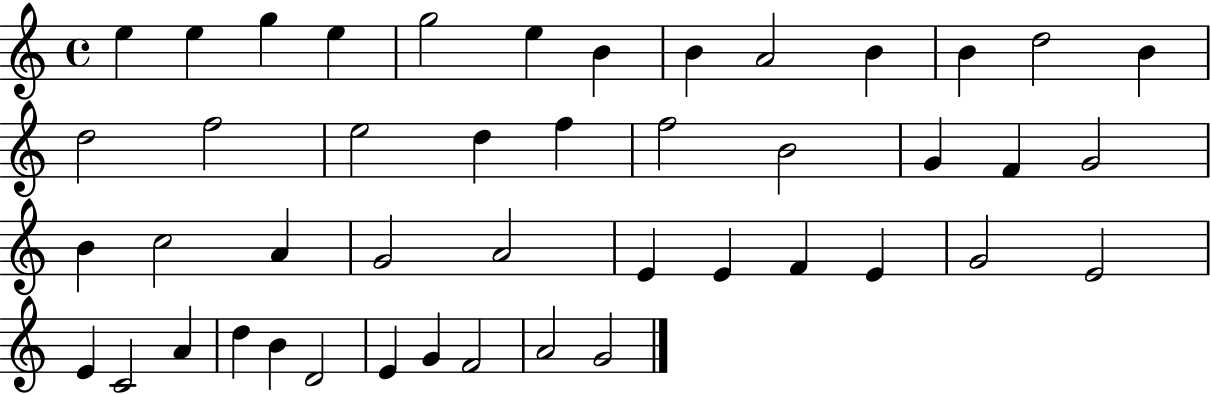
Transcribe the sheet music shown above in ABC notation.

X:1
T:
M:C
L:1/8
K:C
e2 e2 g2 e2 | g4 e2 B2 | B2 A4 B2 | B2 d4 B2 |
d4 f4 | e4 d2 f2 | f4 B4 | G2 F2 G4 |
B2 c4 A2 | G4 A4 | E2 E2 F2 E2 | G4 E4 |
E2 C4 A2 | d2 B2 D4 | E2 G2 F4 | A4 G4 |]